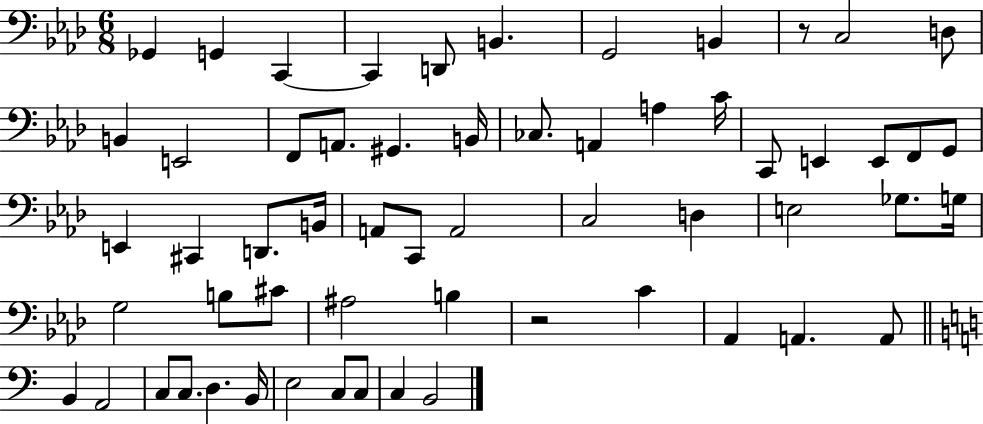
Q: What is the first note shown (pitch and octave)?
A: Gb2